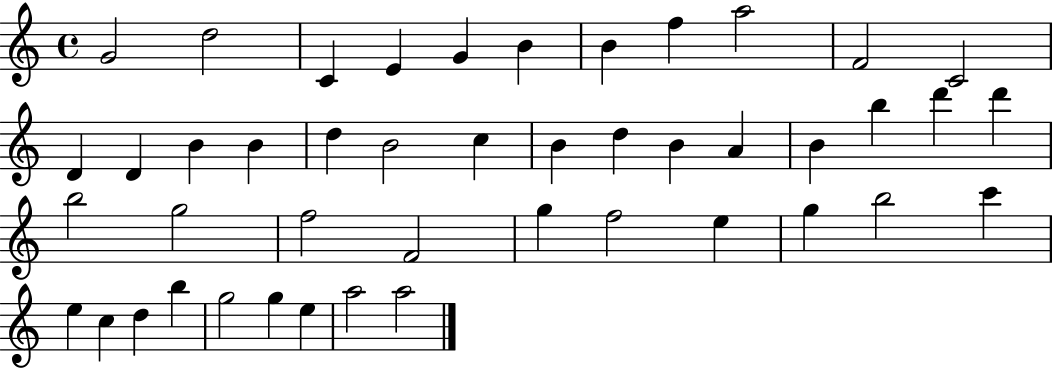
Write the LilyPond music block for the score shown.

{
  \clef treble
  \time 4/4
  \defaultTimeSignature
  \key c \major
  g'2 d''2 | c'4 e'4 g'4 b'4 | b'4 f''4 a''2 | f'2 c'2 | \break d'4 d'4 b'4 b'4 | d''4 b'2 c''4 | b'4 d''4 b'4 a'4 | b'4 b''4 d'''4 d'''4 | \break b''2 g''2 | f''2 f'2 | g''4 f''2 e''4 | g''4 b''2 c'''4 | \break e''4 c''4 d''4 b''4 | g''2 g''4 e''4 | a''2 a''2 | \bar "|."
}